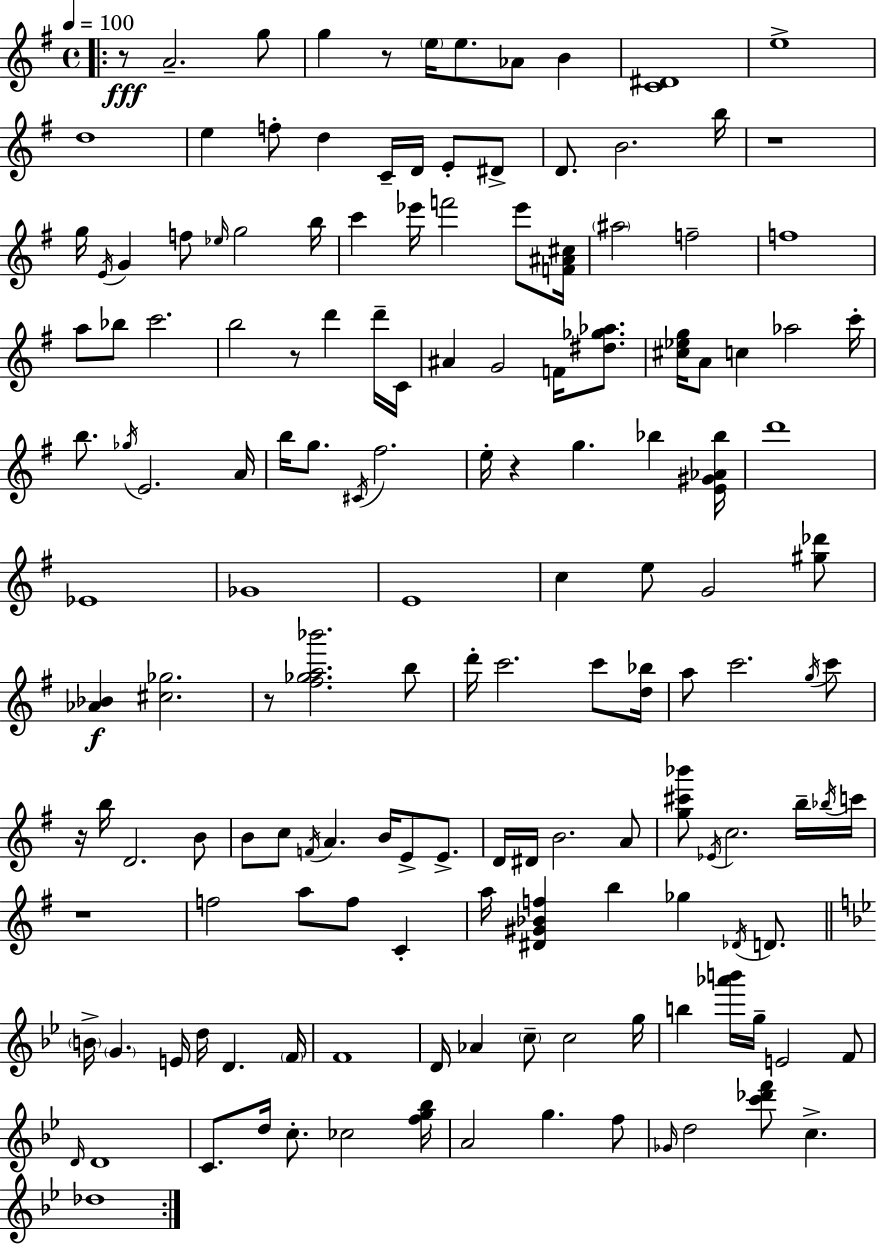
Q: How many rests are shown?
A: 8